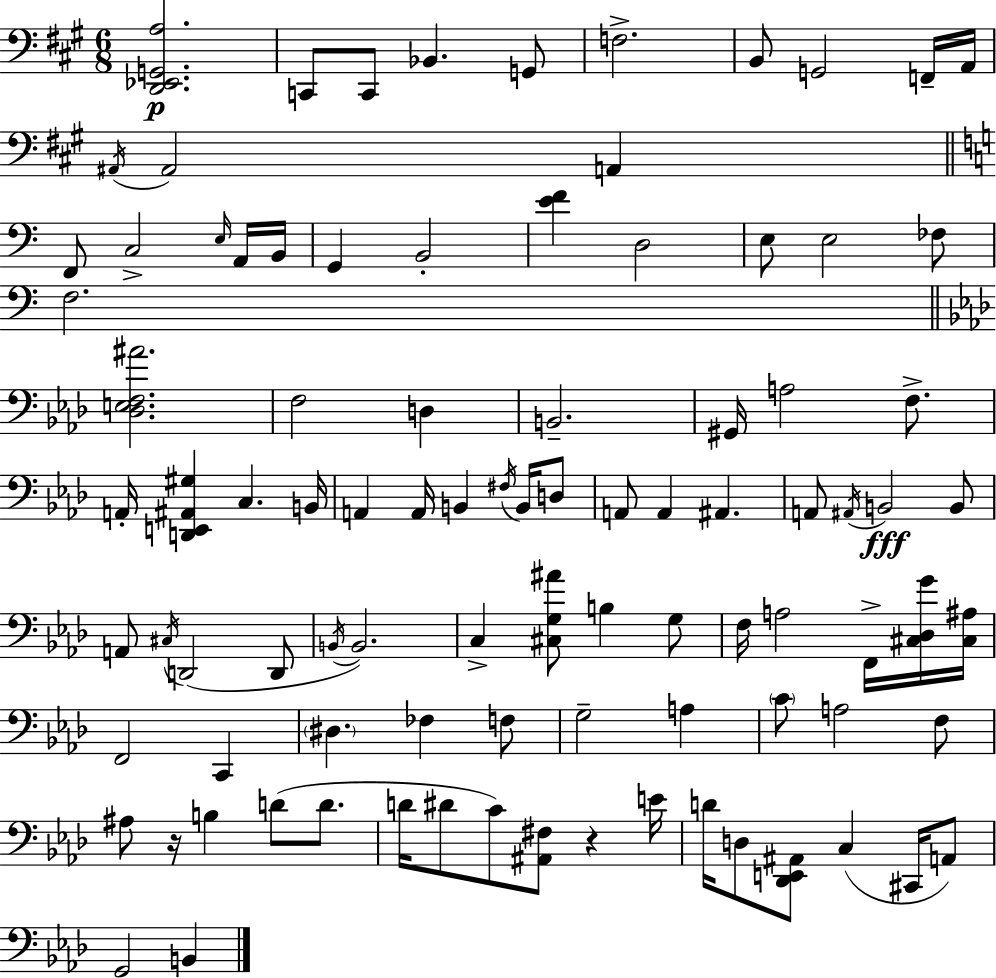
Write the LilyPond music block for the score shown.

{
  \clef bass
  \numericTimeSignature
  \time 6/8
  \key a \major
  <d, ees, g, a>2.\p | c,8 c,8 bes,4. g,8 | f2.-> | b,8 g,2 f,16-- a,16 | \break \acciaccatura { ais,16 } ais,2 a,4 | \bar "||" \break \key a \minor f,8 c2-> \grace { e16 } a,16 b,16 | g,4 b,2-. | <e' f'>4 d2 | e8 e2 fes8 | \break f2. | \bar "||" \break \key aes \major <des e f ais'>2. | f2 d4 | b,2.-- | gis,16 a2 f8.-> | \break a,16-. <d, e, ais, gis>4 c4. b,16 | a,4 a,16 b,4 \acciaccatura { fis16 } b,16 d8 | a,8 a,4 ais,4. | a,8 \acciaccatura { ais,16 }\fff b,2 b,8 | \break a,8 \acciaccatura { cis16 } d,2( d,8 | \acciaccatura { b,16 }) b,2. | c4-> <cis g ais'>8 b4 g8 | f16 a2 f,16-> <cis des g'>16 <cis ais>16 | \break f,2 c,4 | \parenthesize dis4. fes4 f8 | g2-- a4 | \parenthesize c'8 a2 f8 | \break ais8 r16 b4 d'8( d'8. | d'16 dis'8 c'8) <ais, fis>8 r4 e'16 | d'16 d8 <des, e, ais,>8 c4( cis,16 a,8) | g,2 b,4 | \break \bar "|."
}